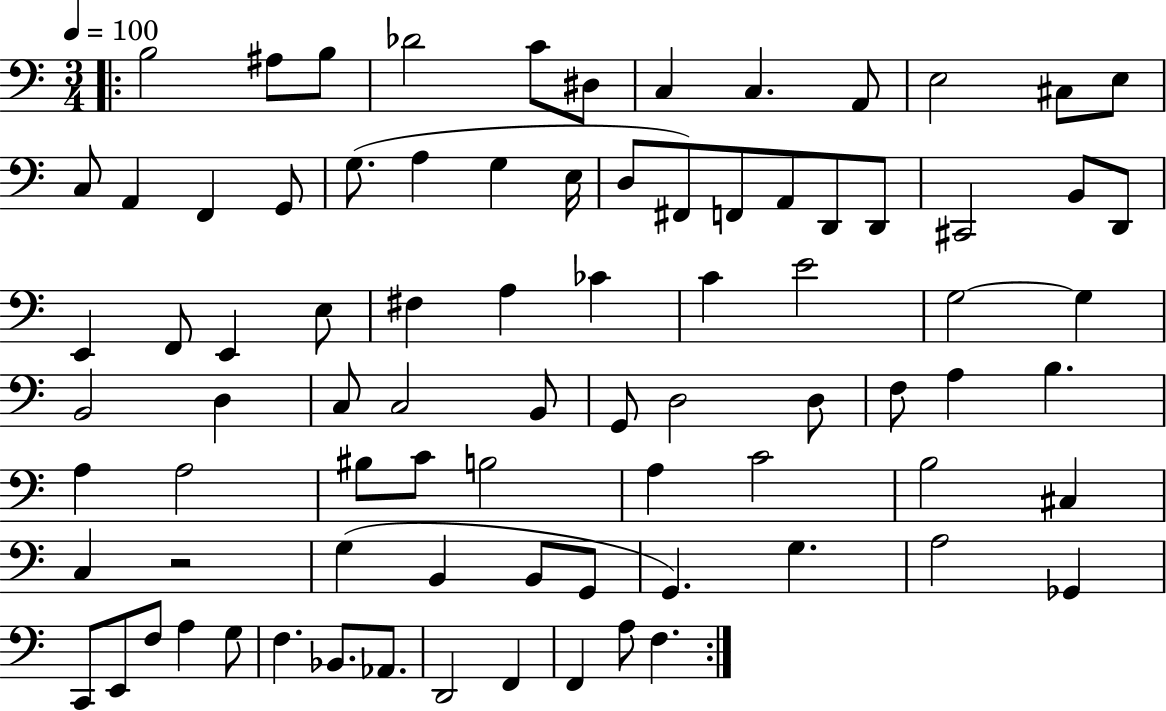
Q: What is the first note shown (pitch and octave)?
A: B3